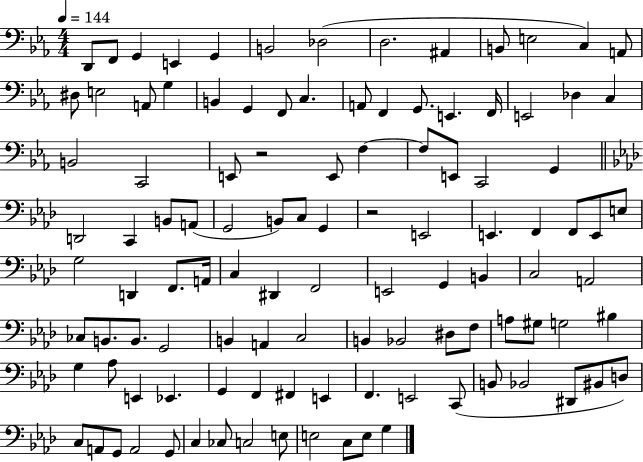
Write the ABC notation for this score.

X:1
T:
M:4/4
L:1/8
Q:1/4=144
K:Eb clef=bass
D,, F,, G,,2 =E,,2 G,,2 | =B,,4 (_D,4 | D,6 ^A,,2 | =B,, =E,4 C,2) =A,, |
^D, =E,4 =A,, G,2 | =B,,2 G,,2 F,, C,3 | =A,, F,,2 G,,3/2 =E,,3 F,,/2 | =E,,4 _D,2 C,2 |
=B,,4 C,,4 | =E,, z4 =E,, F,2- | F, =E,, C,,4 G,,2 ||
K:Ab clef=bass
=D,,4 C,,2 =B,, (=A,, | G,,4 =B,,) C, G,,2 | z4 =E,,4 | =E,,3 F,,2 F,, =E,, =E, |
G,4 =D,,2 F,,3/2 =A,,/2 | C,2 ^D,,2 F,,4 | =E,,4 G,,2 =B,,2 | C,4 =A,,4 |
_C, =B,,3/2 =B,,3/2 G,,4 | =B,,2 =A,,2 C,4 | =B,,2 _B,,4 ^D, F, | =A, ^G, =G,4 ^B,2 |
G,2 A, =E,,2 _E,,3 | G,,2 F,,2 ^F,,2 =E,,2 | F,,3 =E,,4 (C,, | =B,, _B,,4 ^D,, ^B,, =D,) |
C, =A,, G,, =A,,4 G,, | C,2 _C, =C,4 =E, | =E,4 C, =E, G,2 |]